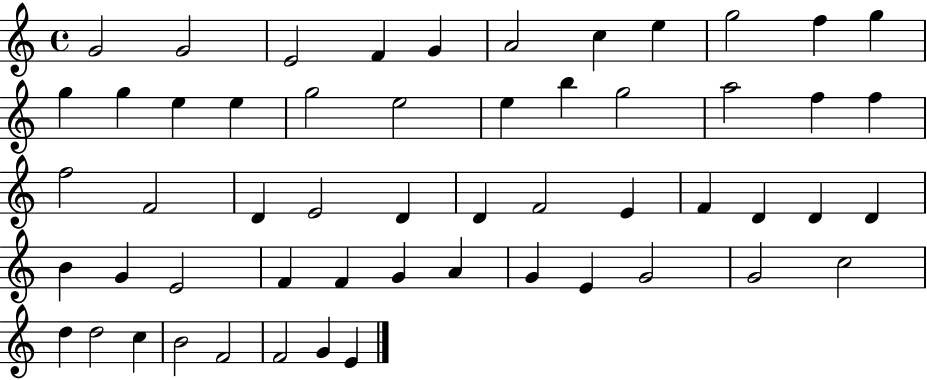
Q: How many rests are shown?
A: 0